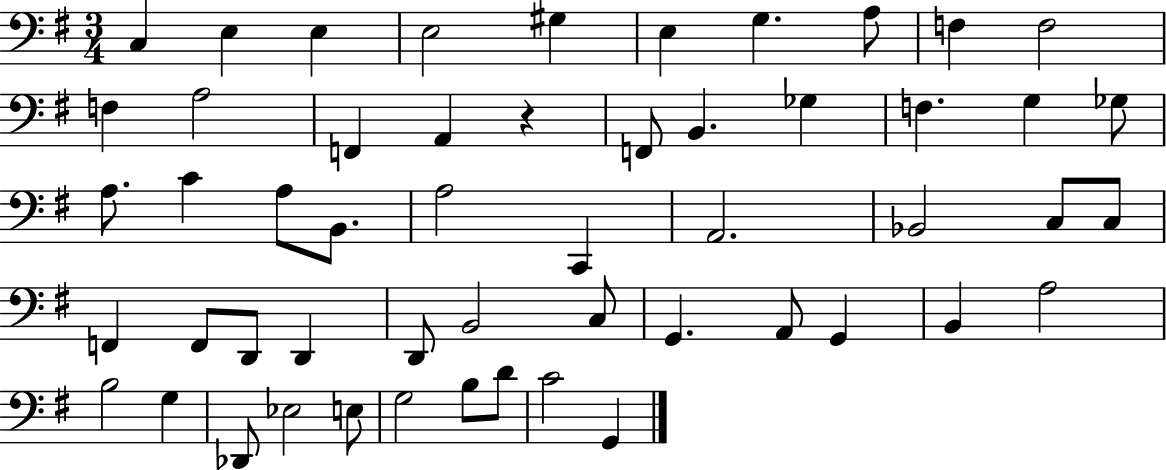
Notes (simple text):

C3/q E3/q E3/q E3/h G#3/q E3/q G3/q. A3/e F3/q F3/h F3/q A3/h F2/q A2/q R/q F2/e B2/q. Gb3/q F3/q. G3/q Gb3/e A3/e. C4/q A3/e B2/e. A3/h C2/q A2/h. Bb2/h C3/e C3/e F2/q F2/e D2/e D2/q D2/e B2/h C3/e G2/q. A2/e G2/q B2/q A3/h B3/h G3/q Db2/e Eb3/h E3/e G3/h B3/e D4/e C4/h G2/q